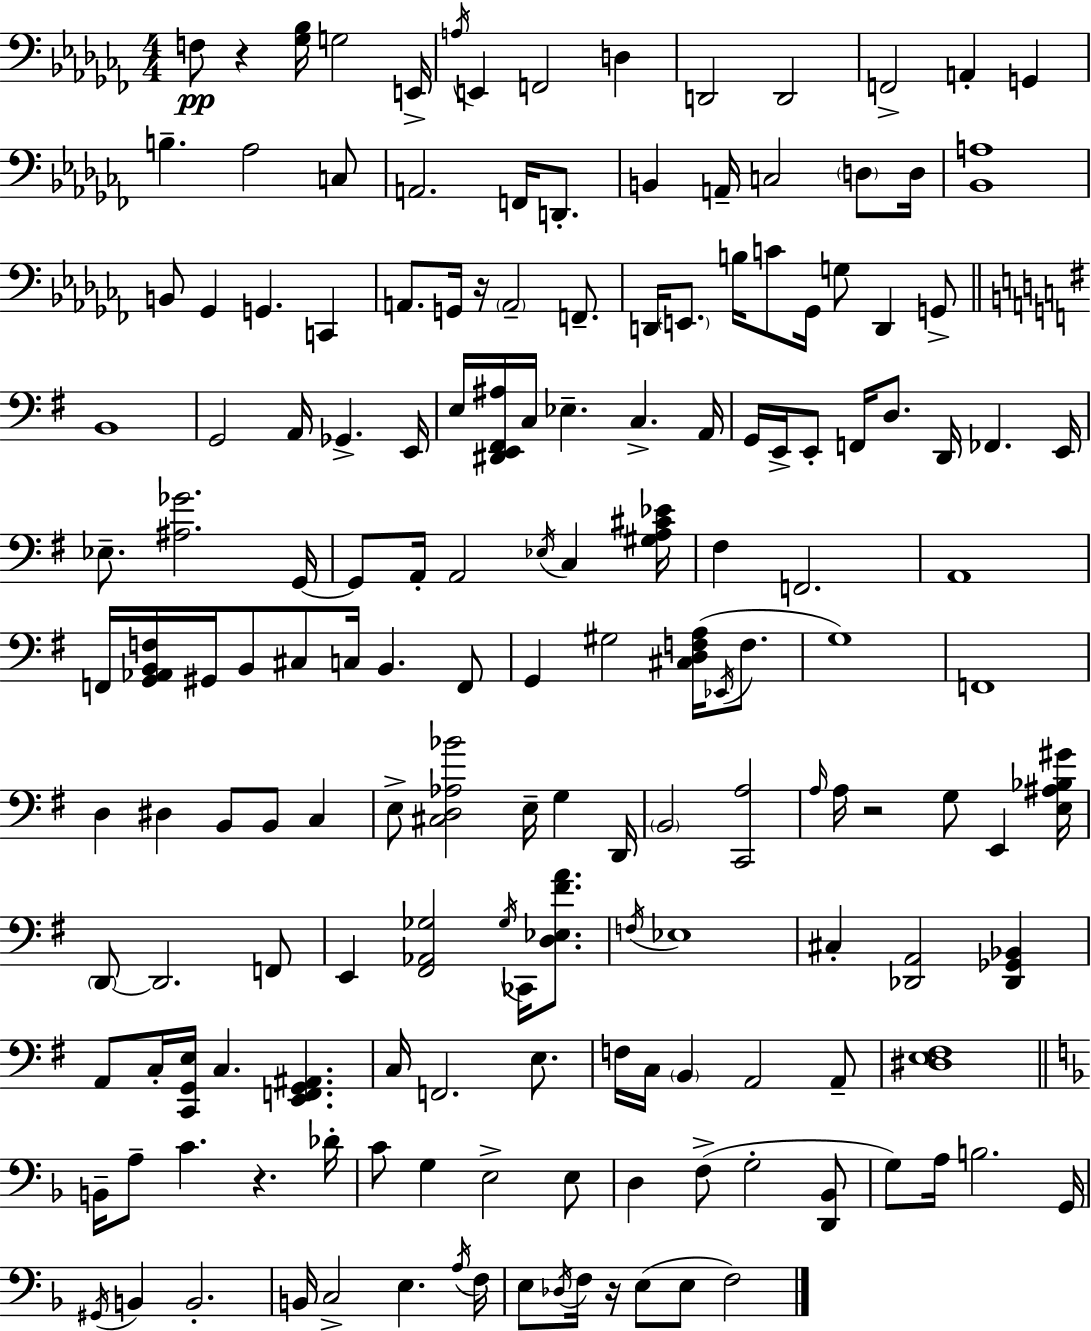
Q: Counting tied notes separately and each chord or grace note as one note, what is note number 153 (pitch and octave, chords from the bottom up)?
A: E3